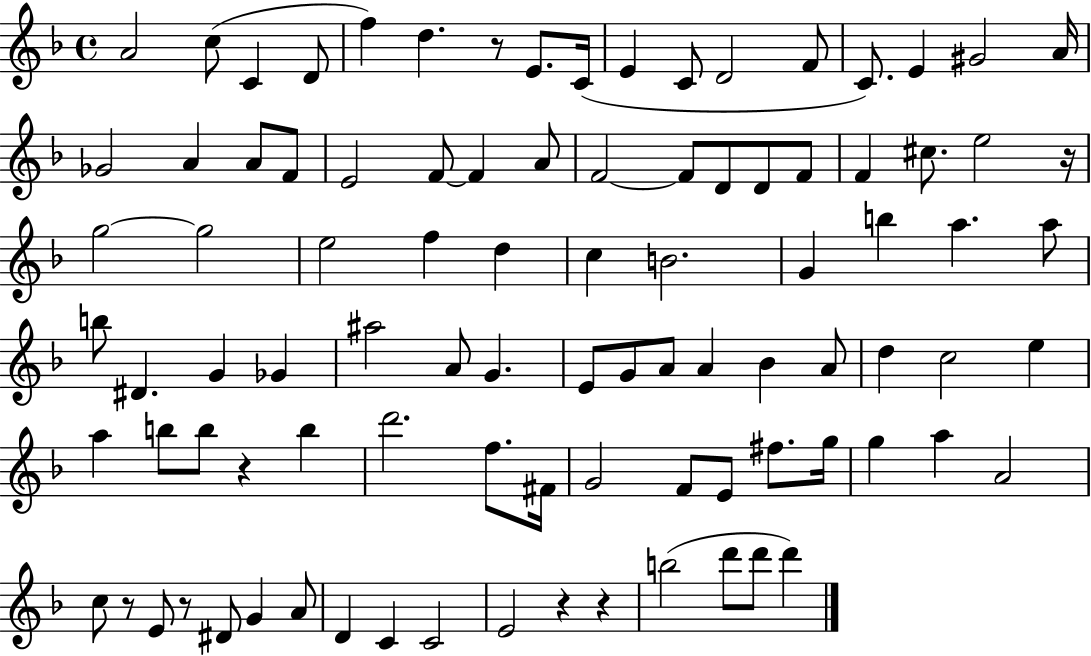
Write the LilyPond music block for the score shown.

{
  \clef treble
  \time 4/4
  \defaultTimeSignature
  \key f \major
  a'2 c''8( c'4 d'8 | f''4) d''4. r8 e'8. c'16( | e'4 c'8 d'2 f'8 | c'8.) e'4 gis'2 a'16 | \break ges'2 a'4 a'8 f'8 | e'2 f'8~ f'4 a'8 | f'2~ f'8 d'8 d'8 f'8 | f'4 cis''8. e''2 r16 | \break g''2~ g''2 | e''2 f''4 d''4 | c''4 b'2. | g'4 b''4 a''4. a''8 | \break b''8 dis'4. g'4 ges'4 | ais''2 a'8 g'4. | e'8 g'8 a'8 a'4 bes'4 a'8 | d''4 c''2 e''4 | \break a''4 b''8 b''8 r4 b''4 | d'''2. f''8. fis'16 | g'2 f'8 e'8 fis''8. g''16 | g''4 a''4 a'2 | \break c''8 r8 e'8 r8 dis'8 g'4 a'8 | d'4 c'4 c'2 | e'2 r4 r4 | b''2( d'''8 d'''8 d'''4) | \break \bar "|."
}